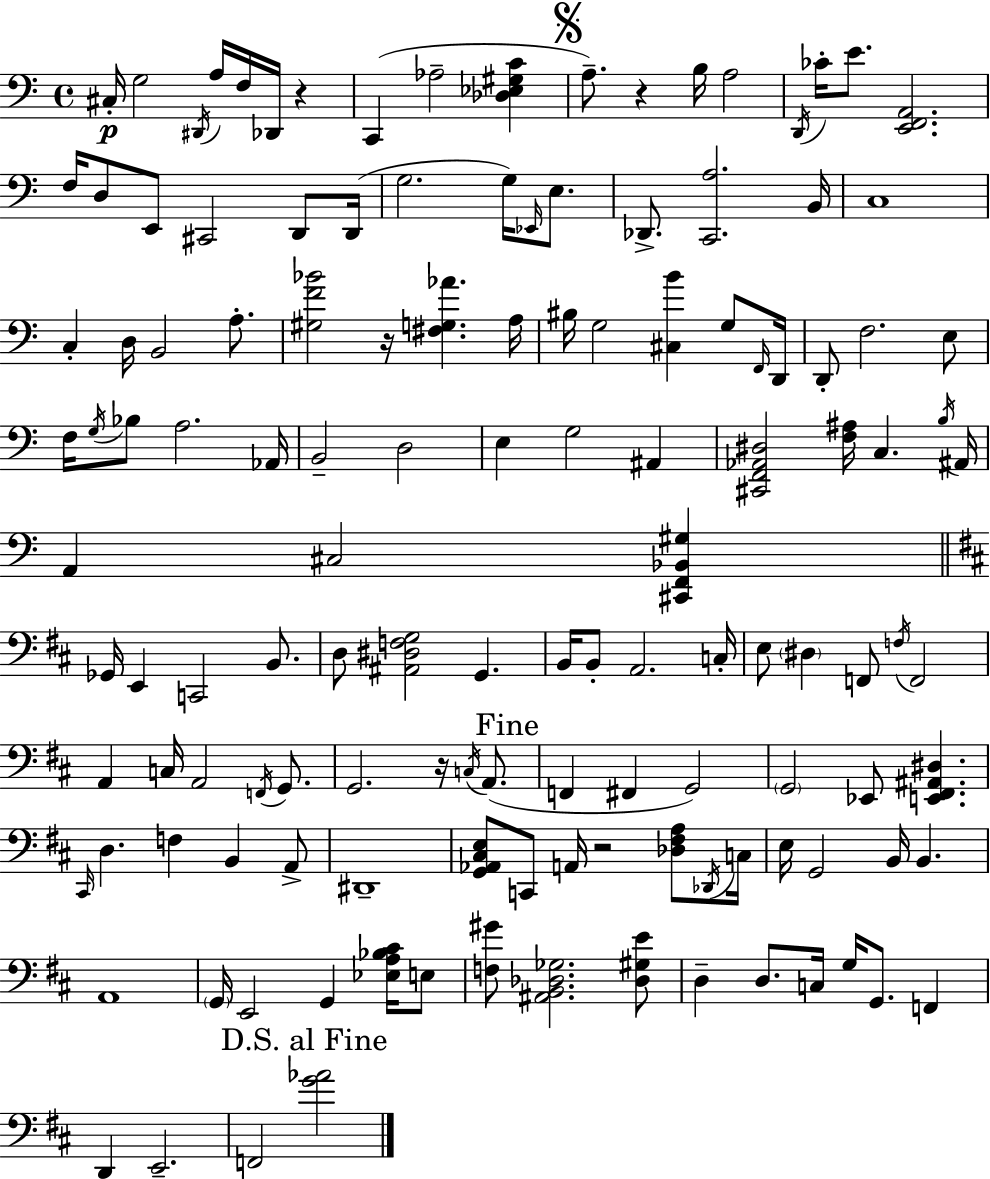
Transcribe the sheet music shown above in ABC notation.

X:1
T:
M:C
L:1/8
K:Am clef=bass
!p!.^C,/2 G,4 {/^D,,/2} A,/2 F,/2 _D,,/2 z2 | (C,,2 !tenuto!_A,4 [_D,_E,^G,C]2 !segno!| !tenuto!A,3/2) z2 B,/2 A,4 | {/D,,/2} ._C/2 E3/2 [E,,F,,A,,]6 |
F,/2 D, E,, ^C,,4 D,, (D,,/2 | G,6 G,/2) {_E,,/2} =E,3/2 | !accent!_D,,3/2 [C,,A,]6 B,,/2 | C,8 |
.C,2 D,/2 B,,4 .A,3/2 | [^G,F_B]4 z/2 [^F,=G,_A]3 =A,/2 | ^B,/2 G,4 [^C,=B]2 G, {F,,/2} D,,/2 | .D,, F,6 E, |
F,/2 {/G,/2} _B, A,6 _A,,/2 | !tenuto!B,,4 D,4 | E,2 G,4 ^A,,2 | [^C,,F,,_A,,^D,]4 [F,^A,]/2 =C,3 {/B,/2} ^A,,/2 |
A,,2 ^C,4 [^C,,F,,_B,,^G,]2 ||
K:Bm clef=bass
_G,,/2 E,,2 =C,,4 B,,3/2 | D, [^A,,^D,=F,G,]4 G,,3 | B,,/2 .B,, A,,6 .=C,/2 | E, ^D,2 =F,, {/=F,/2} =F,,4 |
A,,2 =C,/2 A,,4 {/=F,,/2} G,,3/2 | G,,6 z/2 {/=C,/2} (A,,3/2 "^Fine"| =F,,2 ^F,,2 G,,4) | G,,4 _E,, [=E,,F,,^A,,^D,]3 |
{C,,/2} D,3 =F,2 B,,2 !accent!A,, | !tenuto!^D,,8 | [G,,_A,,C,E,] =C,, =A,,/2 z4 [_D,F,=A,] {/_D,,/2} =C,/2 | E,/2 G,,4 B,,/2 B,,3 |
A,,8 | G,,/2 E,,4 G,,2 [_E,A,_B,C]/2 =E, | [=F,^G] [^A,,B,,_D,_G,]6 [_D,^G,E] | !tenuto!D,2 D,3/2 =C,/2 G,/2 G,,3/2 =F,,2 |
D,,2 !tenuto!E,,6 | =F,,4 [G_A]4 "^D.S. al Fine"|]